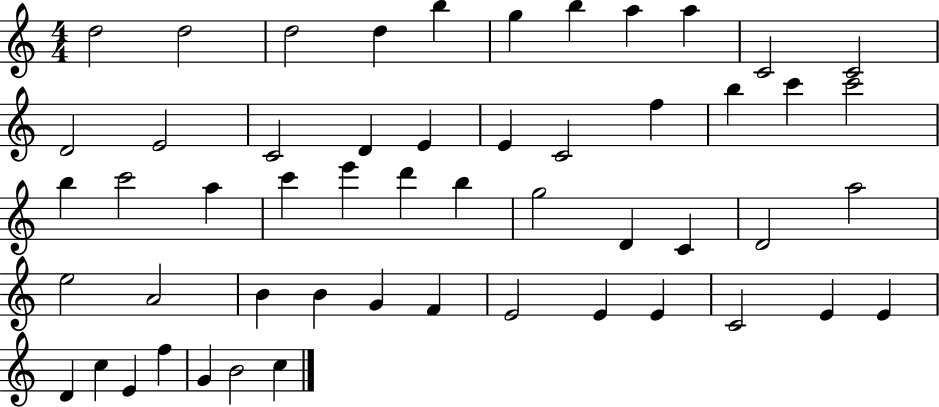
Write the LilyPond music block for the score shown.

{
  \clef treble
  \numericTimeSignature
  \time 4/4
  \key c \major
  d''2 d''2 | d''2 d''4 b''4 | g''4 b''4 a''4 a''4 | c'2 c'2 | \break d'2 e'2 | c'2 d'4 e'4 | e'4 c'2 f''4 | b''4 c'''4 c'''2 | \break b''4 c'''2 a''4 | c'''4 e'''4 d'''4 b''4 | g''2 d'4 c'4 | d'2 a''2 | \break e''2 a'2 | b'4 b'4 g'4 f'4 | e'2 e'4 e'4 | c'2 e'4 e'4 | \break d'4 c''4 e'4 f''4 | g'4 b'2 c''4 | \bar "|."
}